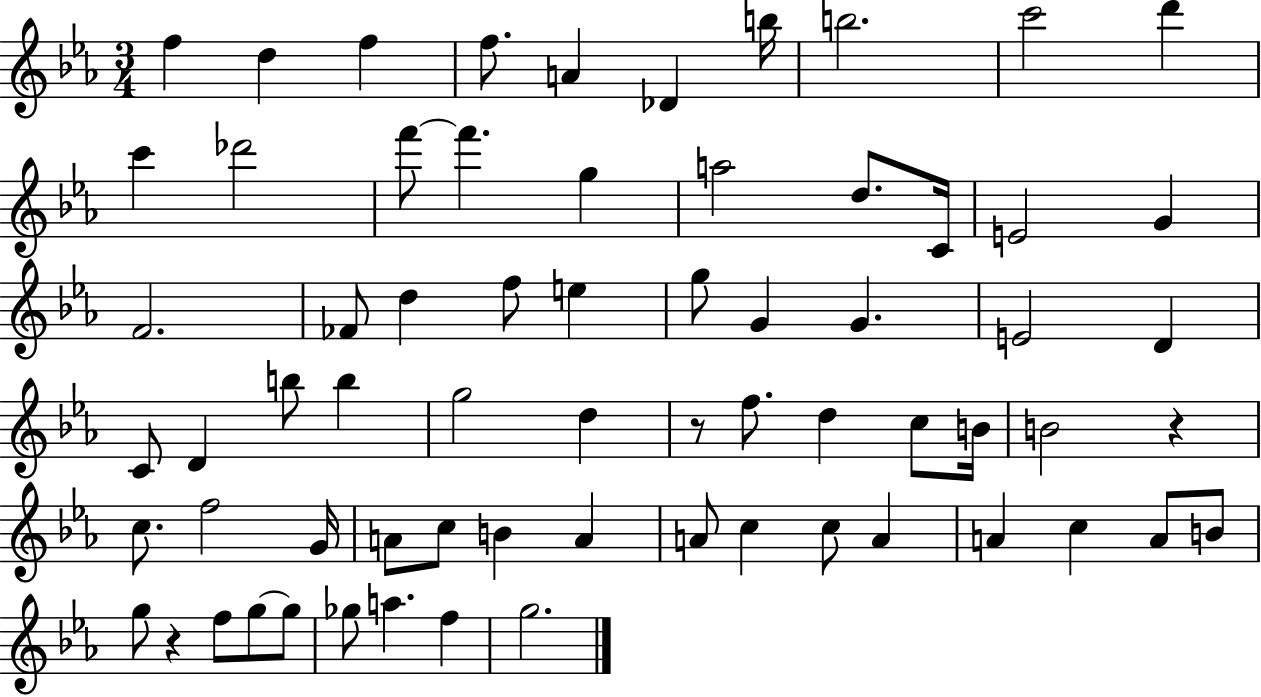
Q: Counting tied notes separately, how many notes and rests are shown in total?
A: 67